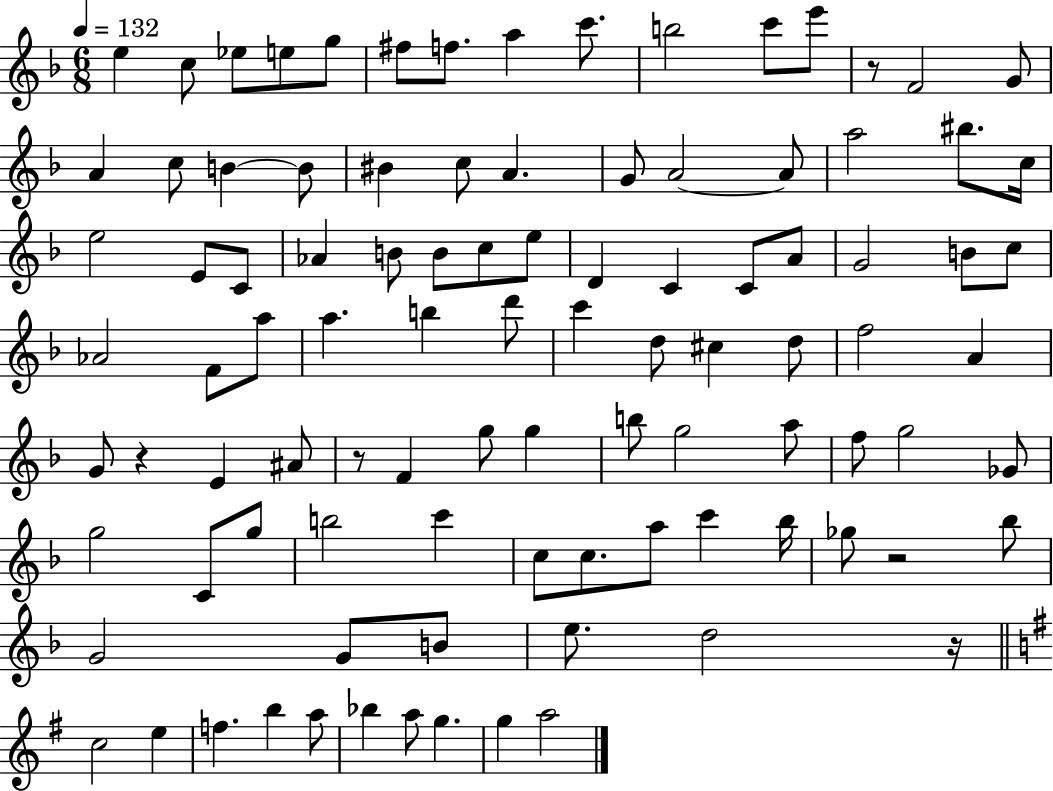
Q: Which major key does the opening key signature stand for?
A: F major